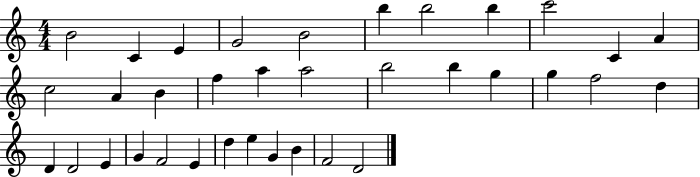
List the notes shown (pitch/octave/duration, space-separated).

B4/h C4/q E4/q G4/h B4/h B5/q B5/h B5/q C6/h C4/q A4/q C5/h A4/q B4/q F5/q A5/q A5/h B5/h B5/q G5/q G5/q F5/h D5/q D4/q D4/h E4/q G4/q F4/h E4/q D5/q E5/q G4/q B4/q F4/h D4/h